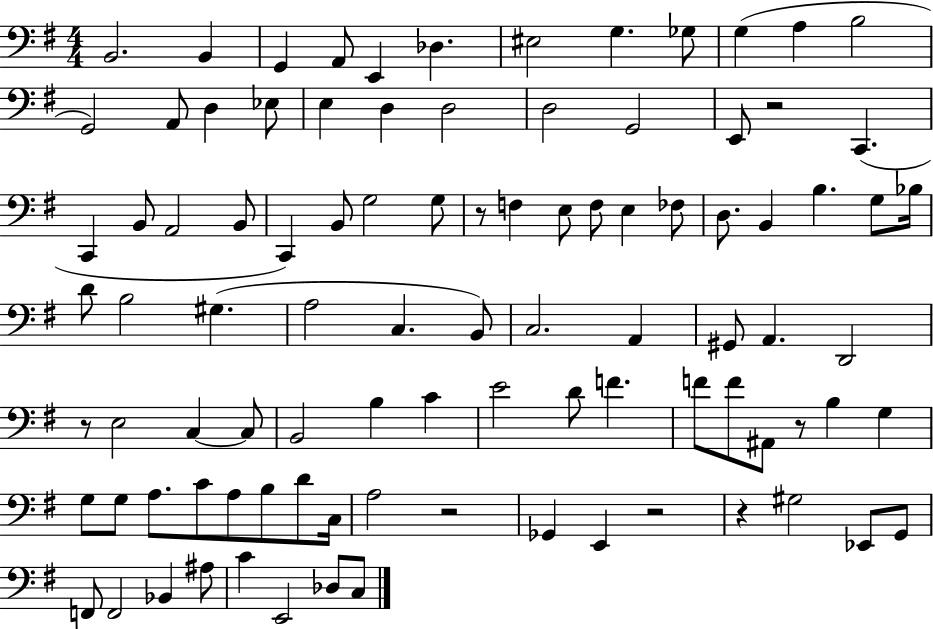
{
  \clef bass
  \numericTimeSignature
  \time 4/4
  \key g \major
  b,2. b,4 | g,4 a,8 e,4 des4. | eis2 g4. ges8 | g4( a4 b2 | \break g,2) a,8 d4 ees8 | e4 d4 d2 | d2 g,2 | e,8 r2 c,4.( | \break c,4 b,8 a,2 b,8 | c,4) b,8 g2 g8 | r8 f4 e8 f8 e4 fes8 | d8. b,4 b4. g8 bes16 | \break d'8 b2 gis4.( | a2 c4. b,8) | c2. a,4 | gis,8 a,4. d,2 | \break r8 e2 c4~ c8 | b,2 b4 c'4 | e'2 d'8 f'4. | f'8 f'8 ais,8 r8 b4 g4 | \break g8 g8 a8. c'8 a8 b8 d'8 c16 | a2 r2 | ges,4 e,4 r2 | r4 gis2 ees,8 g,8 | \break f,8 f,2 bes,4 ais8 | c'4 e,2 des8 c8 | \bar "|."
}